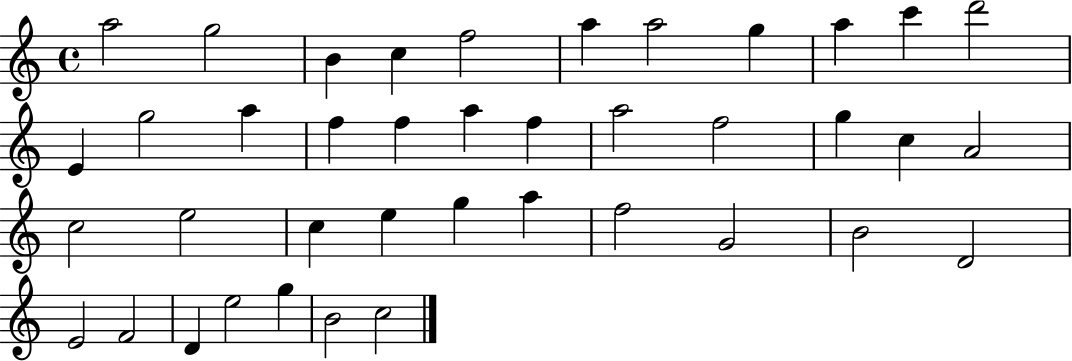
{
  \clef treble
  \time 4/4
  \defaultTimeSignature
  \key c \major
  a''2 g''2 | b'4 c''4 f''2 | a''4 a''2 g''4 | a''4 c'''4 d'''2 | \break e'4 g''2 a''4 | f''4 f''4 a''4 f''4 | a''2 f''2 | g''4 c''4 a'2 | \break c''2 e''2 | c''4 e''4 g''4 a''4 | f''2 g'2 | b'2 d'2 | \break e'2 f'2 | d'4 e''2 g''4 | b'2 c''2 | \bar "|."
}